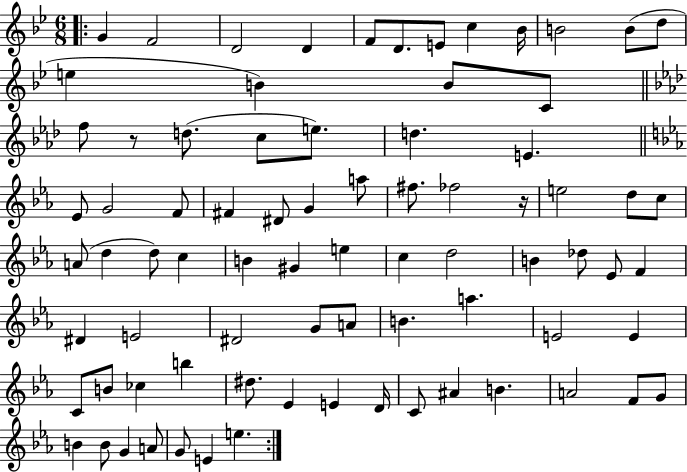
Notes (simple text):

G4/q F4/h D4/h D4/q F4/e D4/e. E4/e C5/q Bb4/s B4/h B4/e D5/e E5/q B4/q B4/e C4/e F5/e R/e D5/e. C5/e E5/e. D5/q. E4/q. Eb4/e G4/h F4/e F#4/q D#4/e G4/q A5/e F#5/e. Fb5/h R/s E5/h D5/e C5/e A4/e D5/q D5/e C5/q B4/q G#4/q E5/q C5/q D5/h B4/q Db5/e Eb4/e F4/q D#4/q E4/h D#4/h G4/e A4/e B4/q. A5/q. E4/h E4/q C4/e B4/e Cb5/q B5/q D#5/e. Eb4/q E4/q D4/s C4/e A#4/q B4/q. A4/h F4/e G4/e B4/q B4/e G4/q A4/e G4/e E4/q E5/q.